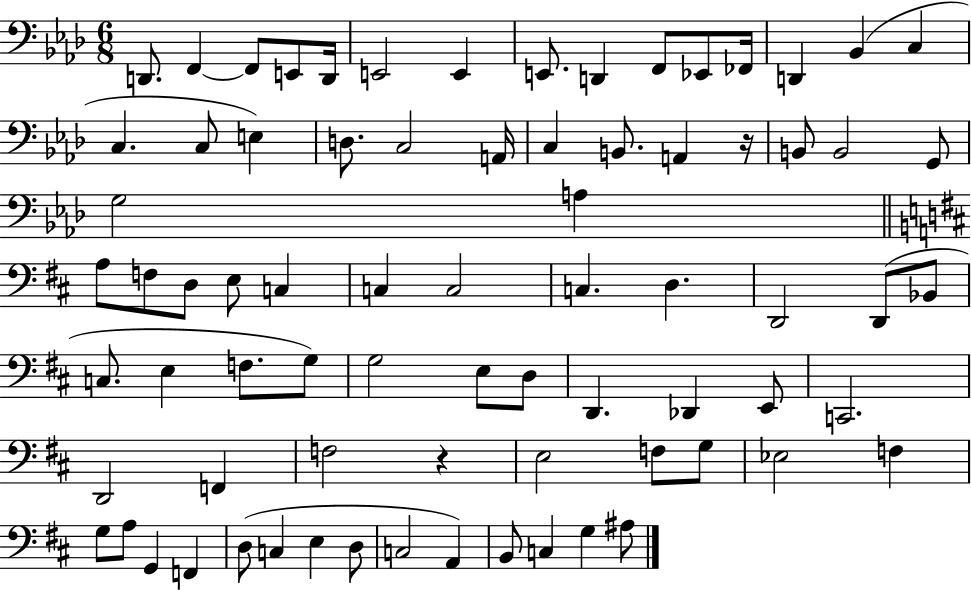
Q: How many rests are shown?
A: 2